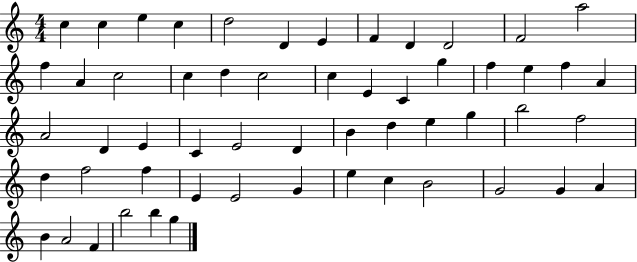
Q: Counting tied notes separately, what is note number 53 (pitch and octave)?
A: F4